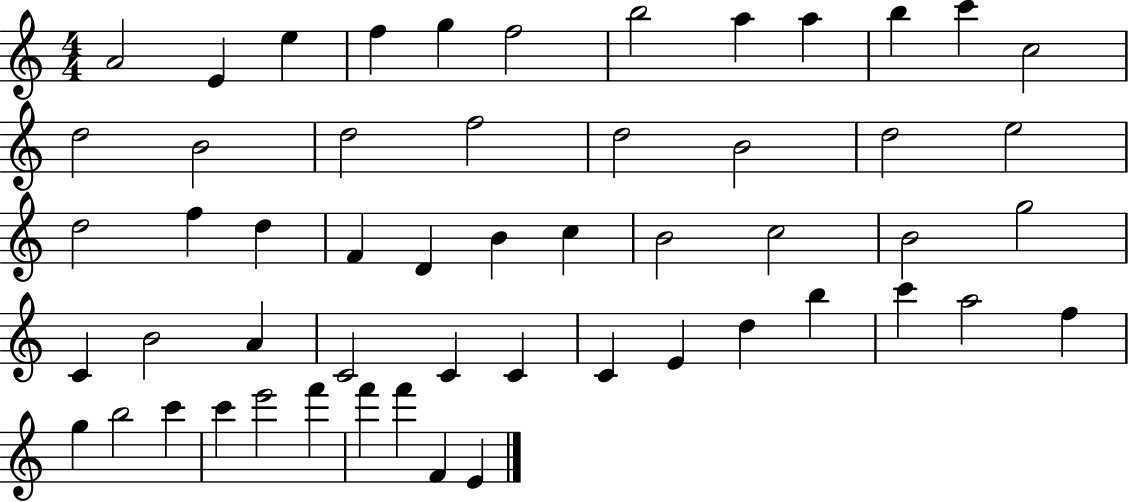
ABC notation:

X:1
T:
M:4/4
L:1/8
K:C
A4 E2 e2 | f2 g2 f4 | b4 a2 a2 | b2 c'2 c4 |
d4 B4 | d4 f4 | d4 B4 | d4 e4 |
d4 f2 d2 | F2 D2 B2 c2 | B4 c4 | B4 g4 |
C2 B4 A2 | C4 C2 C2 | C2 E2 d2 b2 | c'2 a4 f2 |
g2 b4 c'2 | c'2 e'4 f'2 | f'2 f'2 F2 E2 |]